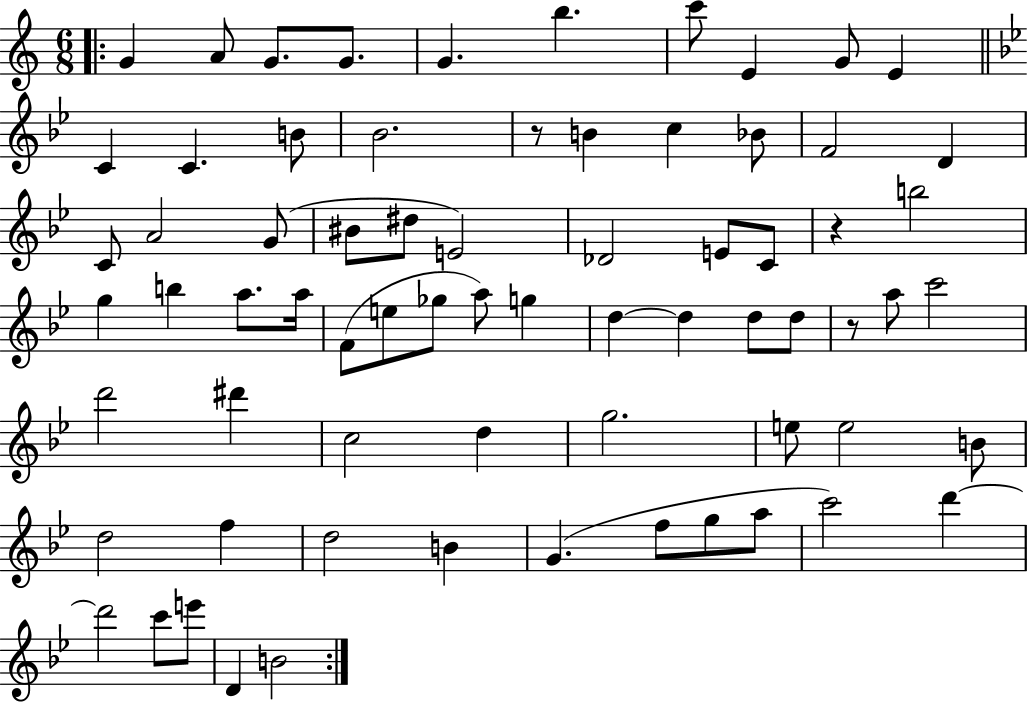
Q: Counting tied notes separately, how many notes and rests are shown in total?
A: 70